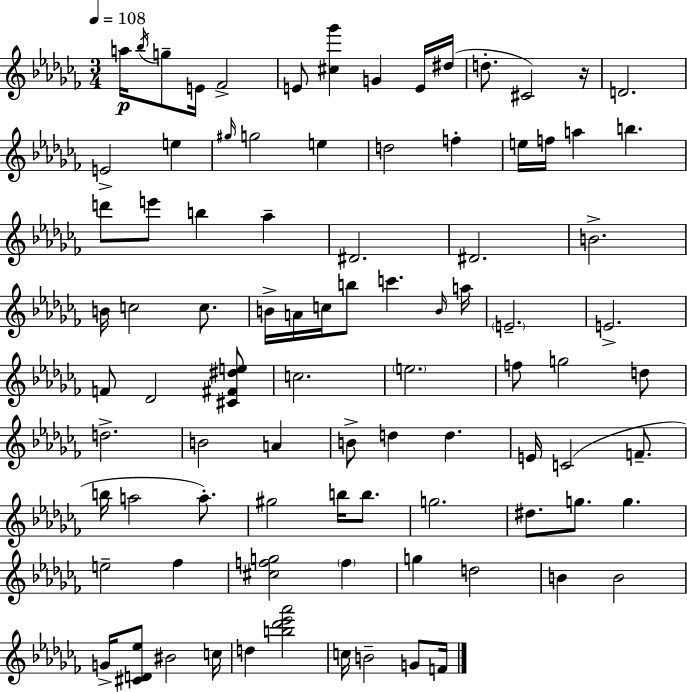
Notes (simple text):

A5/s {Bb5/s} G5/e E4/s Fb4/h E4/e [C#5,Gb6]/q G4/q E4/s D#5/s D5/e. C#4/h R/s D4/h. E4/h E5/q {G#5/s} G5/h E5/q D5/h F5/q E5/s F5/s A5/q B5/q. D6/e E6/e B5/q Ab5/q D#4/h. D#4/h. B4/h. B4/s C5/h C5/e. B4/s A4/s C5/s B5/e C6/q. {B4/s} A5/s E4/h. E4/h. F4/e Db4/h [C#4,F#4,D#5,E5]/e C5/h. E5/h. F5/e G5/h D5/e D5/h. B4/h A4/q B4/e D5/q D5/q. E4/s C4/h F4/e. B5/s A5/h A5/e. G#5/h B5/s B5/e. G5/h. D#5/e. G5/e. G5/q. E5/h Fb5/q [C#5,F5,G5]/h F5/q G5/q D5/h B4/q B4/h G4/s [C#4,D4,Eb5]/e B#4/h C5/s D5/q [B5,Db6,Eb6,Ab6]/h C5/s B4/h G4/e F4/s